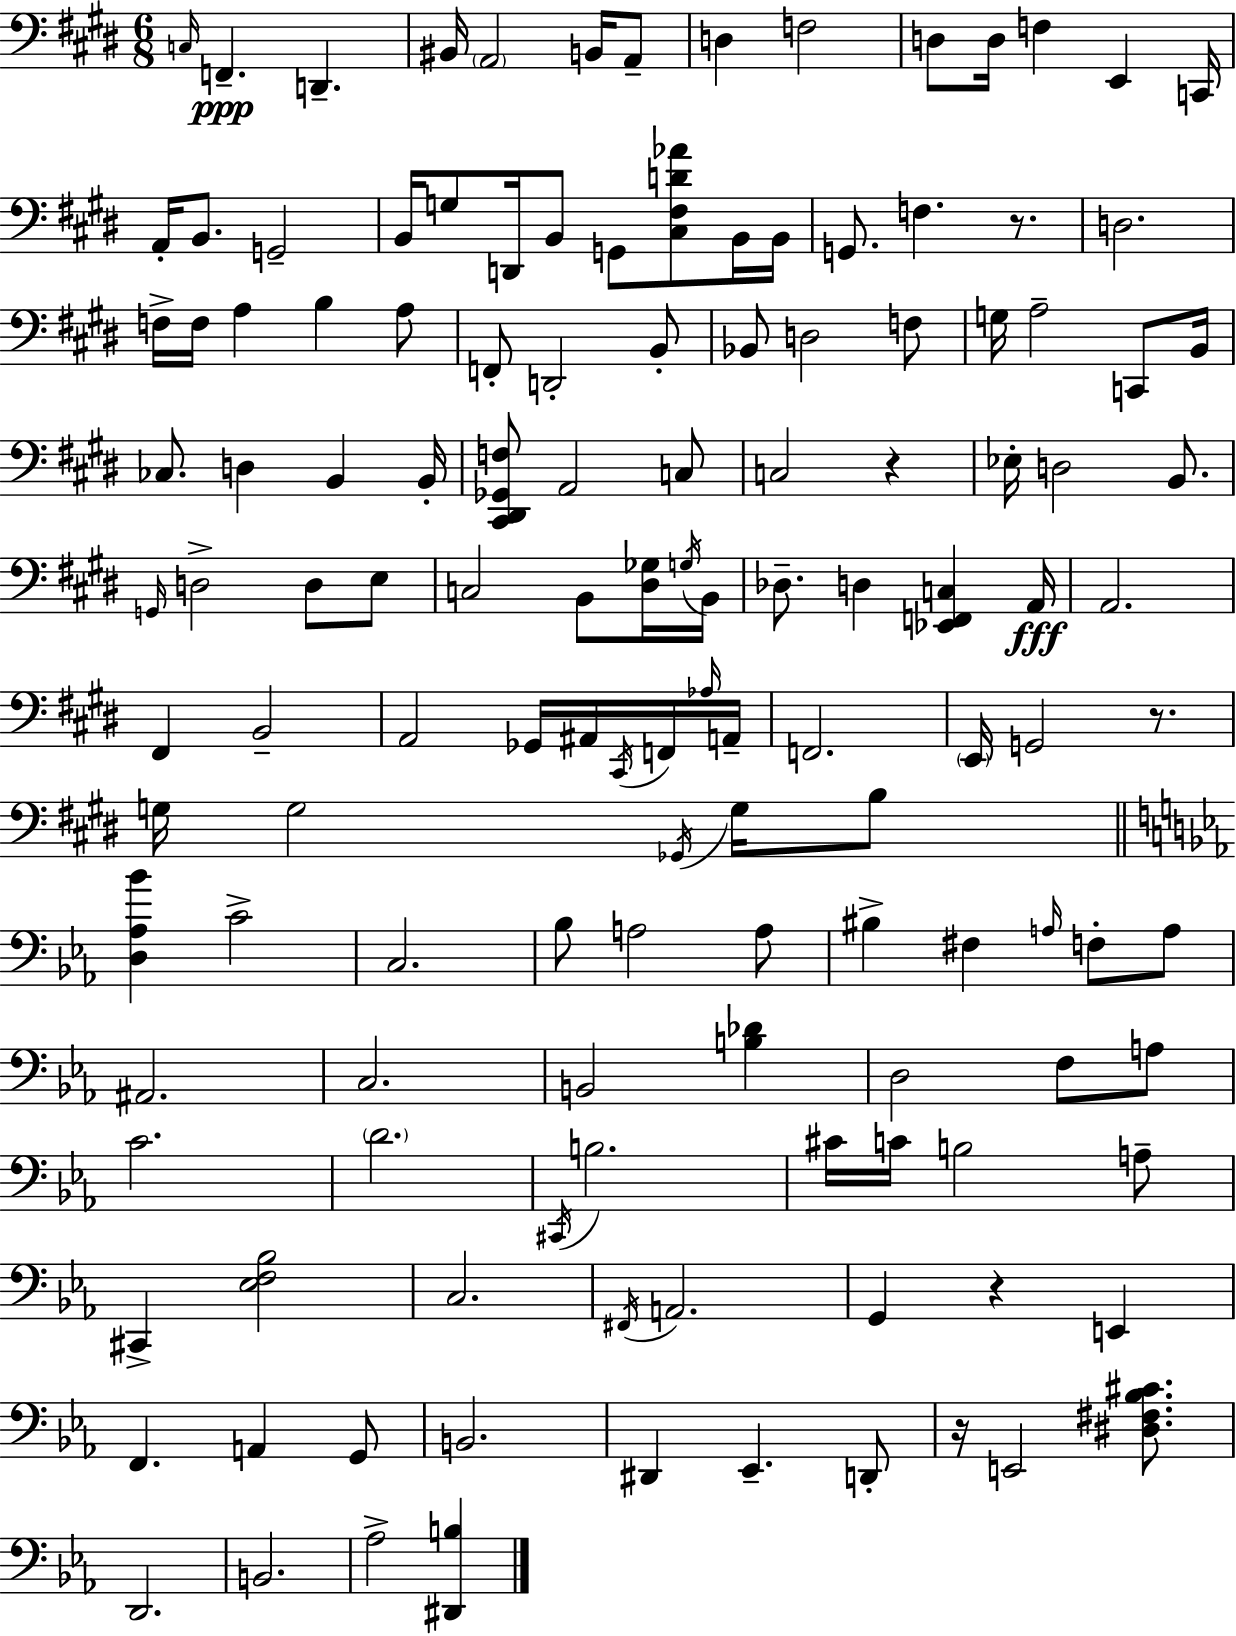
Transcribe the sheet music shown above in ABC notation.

X:1
T:
M:6/8
L:1/8
K:E clef=bass
{=C,/2} !ppp!!tenuto!=F,,3 !tenuto!=D,,3 | ^B,,/2 A,,4 =B,,/2 !tenuto!A,, | =D,2 =F,4 | =D, =D,/2 =F,2 E,,2 =C,,/2 |
.A,,/2 B,,3/2 !tenuto!=G,,4 | B,,/2 =G, =D,,/2 B,, =G,, [C,F,=D_A] B,,/2 B,,/2 | =G,,3/2 =F,3 z3/2 | =D,6 |
!accent!=F,/2 =F,/2 A,2 B,2 A, | .=F,, .=D,,4 .B,, | _B,, =D,4 =F, | =G,/2 !tenuto!A,4 =C,, B,,/2 |
_C,3/2 =D,2 B,,2 .B,,/2 | [C,,D,,_G,,=F,] A,,4 =C, | =C,4 z2 | ._E,/2 =D,4 B,,3/2 |
{=G,,/2} !accent!=D,4 =D, E, | =C,4 B,, [D,_G,]/2 {/=G,/2} B,,/2 | !tenuto!_D,3/2 =D,2 [_E,,=F,,=C,]2 !fff!A,,/2 | A,,6 |
F,,2 !tenuto!B,,4 | A,,4 _G,,/2 ^A,,/2 {/C,,/2} =F,,/2 {_A,/2} !tenuto!=A,,/2 | =F,,6 | E,,/2 =G,,4 z3/2 |
=G,/2 =G,4 {/_G,,/2} =G,/2 B, ||
K:Eb clef=bass
[D,A,B]2 !accent!C4 | C,6 | B, =A,4 =A, | !accent!^B,2 ^F,2 {=A,/2} .=F, =A, |
^A,,6 | C,6 | =B,,4 [=B,_D]2 | D,4 F, =A, |
C6 | D6 | {/^C,,/2} =B,6 | ^C/2 =C/2 =B,4 !tenuto!=A, |
!accent!^C,,2 [E,F,B,]4 | C,6 | {/^F,,/2} =A,,6 | G,,2 z2 =E,,2 |
F,,3 =A,,2 G,, | =B,,6 | ^D,,2 !tenuto!E,,3 .=D,, | z/2 =E,,4 [^D,^F,B,^C]3/2 |
D,,6 | =B,,6 | !accent!A,4 [^D,,=B,]2 |]